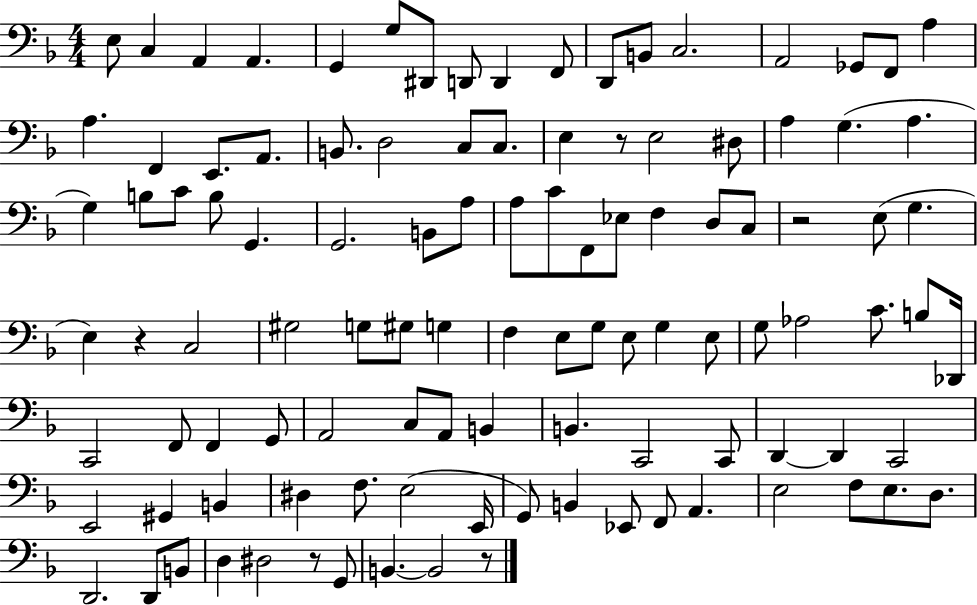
{
  \clef bass
  \numericTimeSignature
  \time 4/4
  \key f \major
  e8 c4 a,4 a,4. | g,4 g8 dis,8 d,8 d,4 f,8 | d,8 b,8 c2. | a,2 ges,8 f,8 a4 | \break a4. f,4 e,8. a,8. | b,8. d2 c8 c8. | e4 r8 e2 dis8 | a4 g4.( a4. | \break g4) b8 c'8 b8 g,4. | g,2. b,8 a8 | a8 c'8 f,8 ees8 f4 d8 c8 | r2 e8( g4. | \break e4) r4 c2 | gis2 g8 gis8 g4 | f4 e8 g8 e8 g4 e8 | g8 aes2 c'8. b8 des,16 | \break c,2 f,8 f,4 g,8 | a,2 c8 a,8 b,4 | b,4. c,2 c,8 | d,4~ d,4 c,2 | \break e,2 gis,4 b,4 | dis4 f8. e2( e,16 | g,8) b,4 ees,8 f,8 a,4. | e2 f8 e8. d8. | \break d,2. d,8 b,8 | d4 dis2 r8 g,8 | b,4.~ b,2 r8 | \bar "|."
}